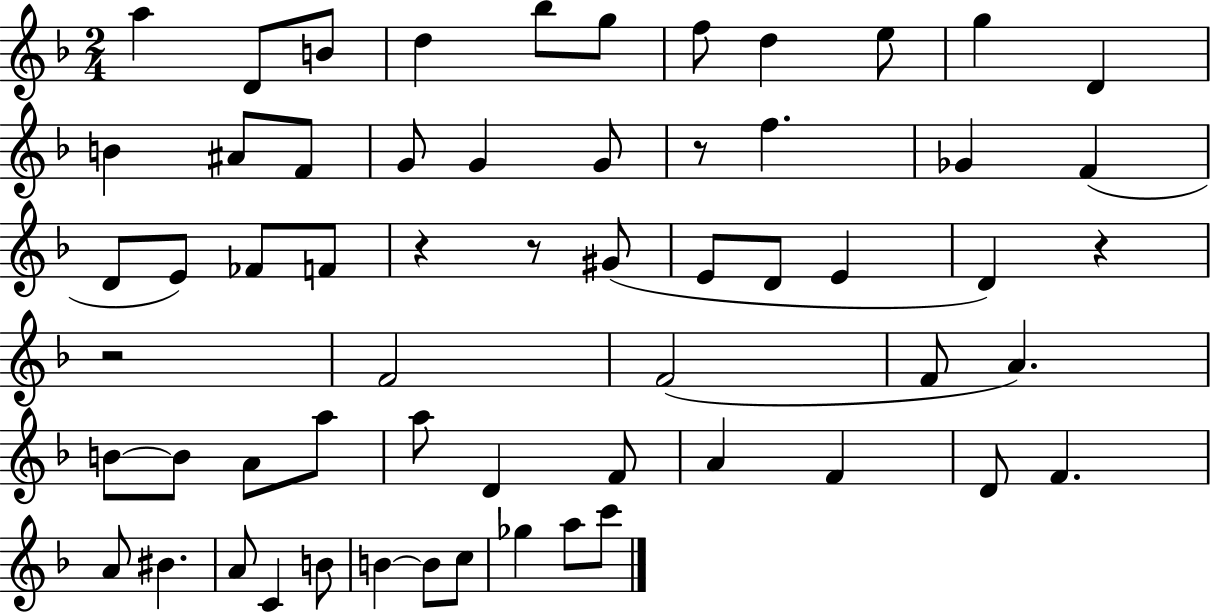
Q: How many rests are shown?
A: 5